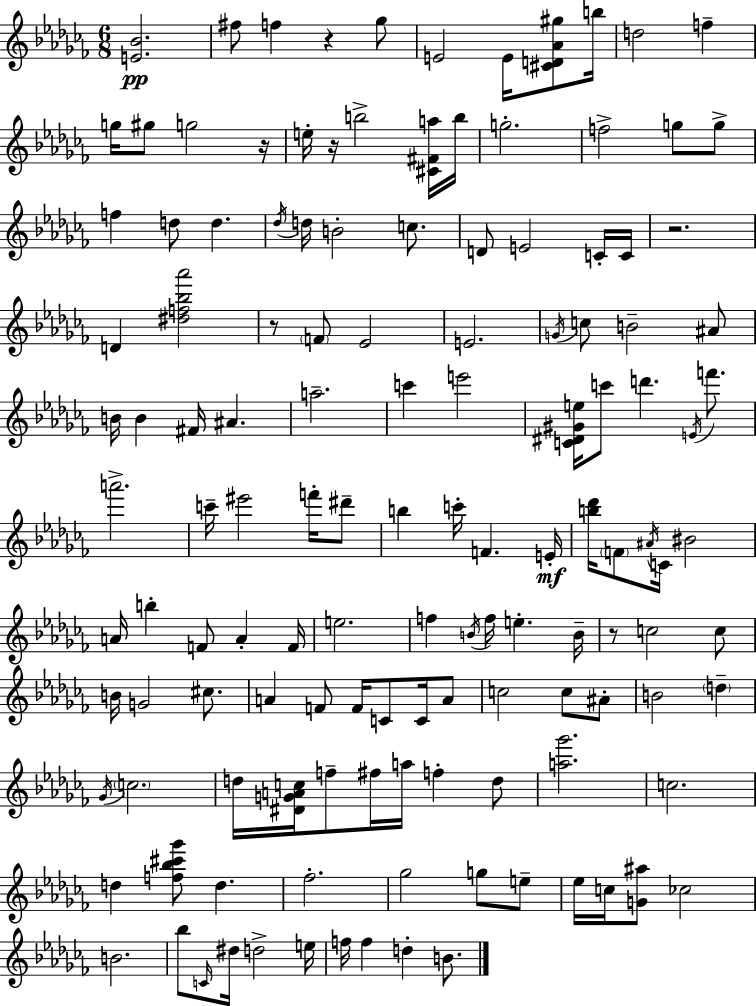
[E4,Bb4]/h. F#5/e F5/q R/q Gb5/e E4/h E4/s [C#4,D4,Ab4,G#5]/e B5/s D5/h F5/q G5/s G#5/e G5/h R/s E5/s R/s B5/h [C#4,F#4,A5]/s B5/s G5/h. F5/h G5/e G5/e F5/q D5/e D5/q. {Db5/s} D5/s B4/h C5/e. D4/e E4/h C4/s C4/s R/h. D4/q [D#5,F5,Bb5,Ab6]/h R/e F4/e Eb4/h E4/h. {G4/s} C5/e B4/h A#4/e B4/s B4/q F#4/s A#4/q. A5/h. C6/q E6/h [C4,D#4,G#4,E5]/s C6/e D6/q. {E4/s} F6/e. A6/h. C6/s E#6/h F6/s D#6/e B5/q C6/s F4/q. E4/s [B5,Db6]/s F4/e {A#4/s} C4/s B#4/h A4/s B5/q F4/e A4/q F4/s E5/h. F5/q {B4/s} F5/s E5/q. B4/s R/e C5/h C5/e B4/s G4/h C#5/e. A4/q F4/e F4/s C4/e C4/s A4/e C5/h C5/e A#4/e B4/h D5/q {Gb4/s} C5/h. D5/s [D#4,G4,A4,C5]/s F5/e F#5/s A5/s F5/q D5/e [A5,Gb6]/h. C5/h. D5/q [F5,Bb5,C#6,Gb6]/e D5/q. Fb5/h. Gb5/h G5/e E5/e Eb5/s C5/s [G4,A#5]/e Cb5/h B4/h. Bb5/e {C4/s} D#5/s D5/h E5/s F5/s F5/q D5/q B4/e.